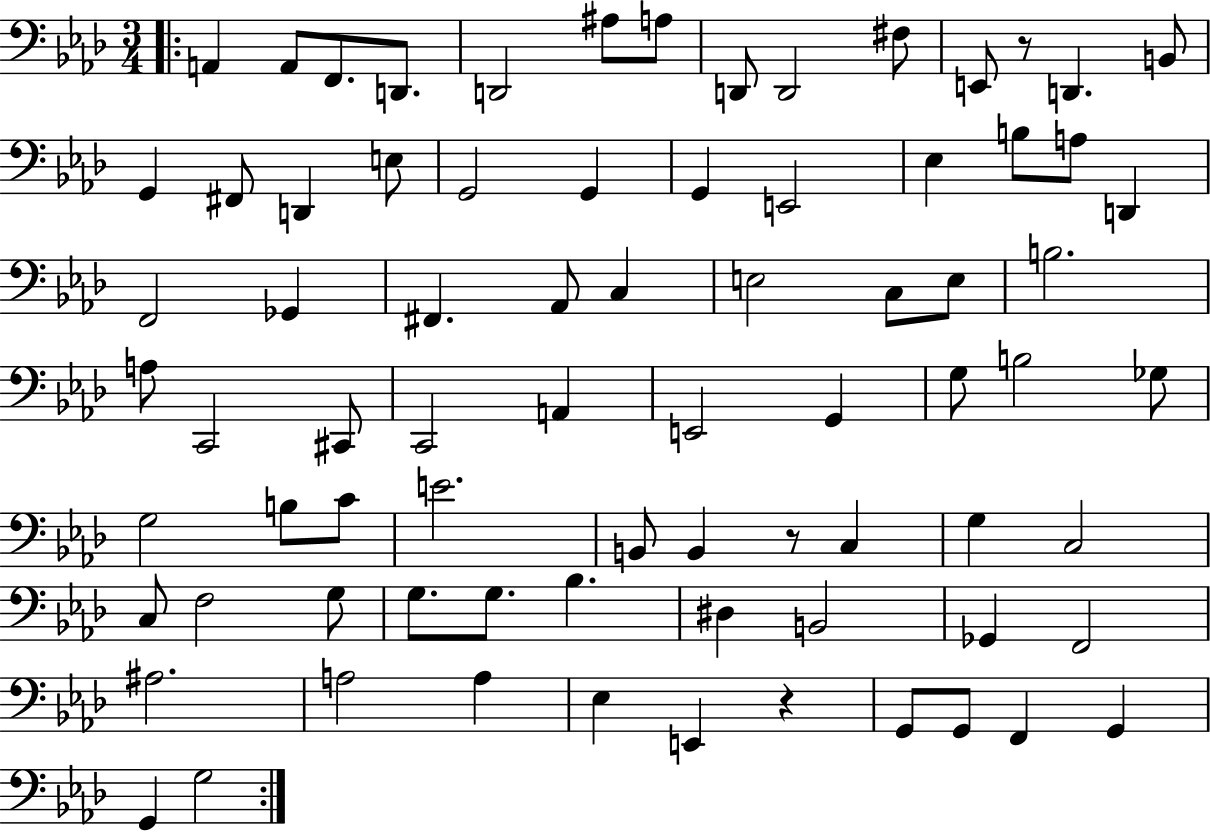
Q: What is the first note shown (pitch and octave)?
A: A2